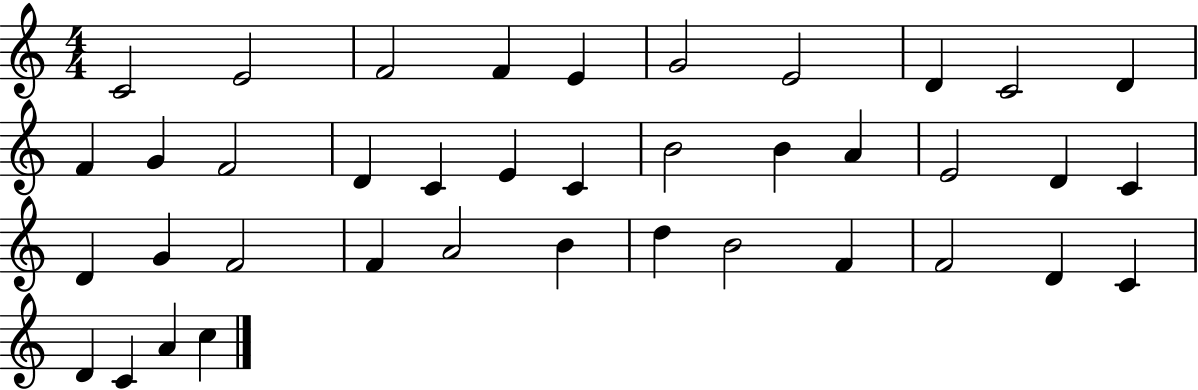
C4/h E4/h F4/h F4/q E4/q G4/h E4/h D4/q C4/h D4/q F4/q G4/q F4/h D4/q C4/q E4/q C4/q B4/h B4/q A4/q E4/h D4/q C4/q D4/q G4/q F4/h F4/q A4/h B4/q D5/q B4/h F4/q F4/h D4/q C4/q D4/q C4/q A4/q C5/q